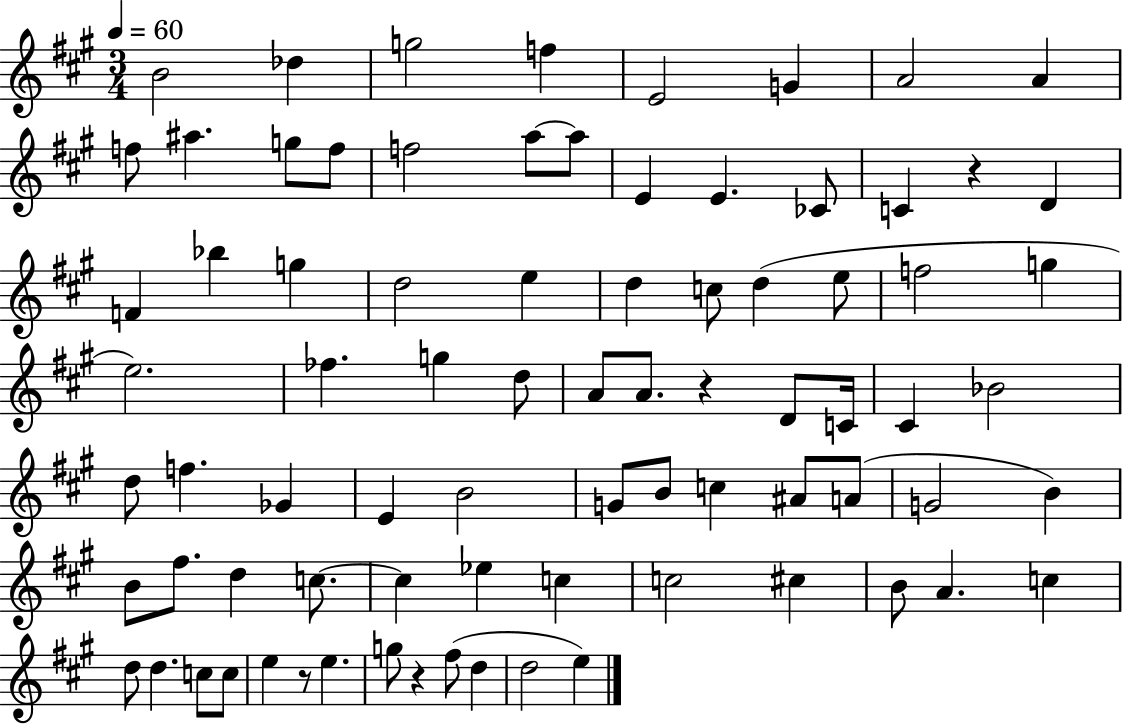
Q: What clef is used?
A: treble